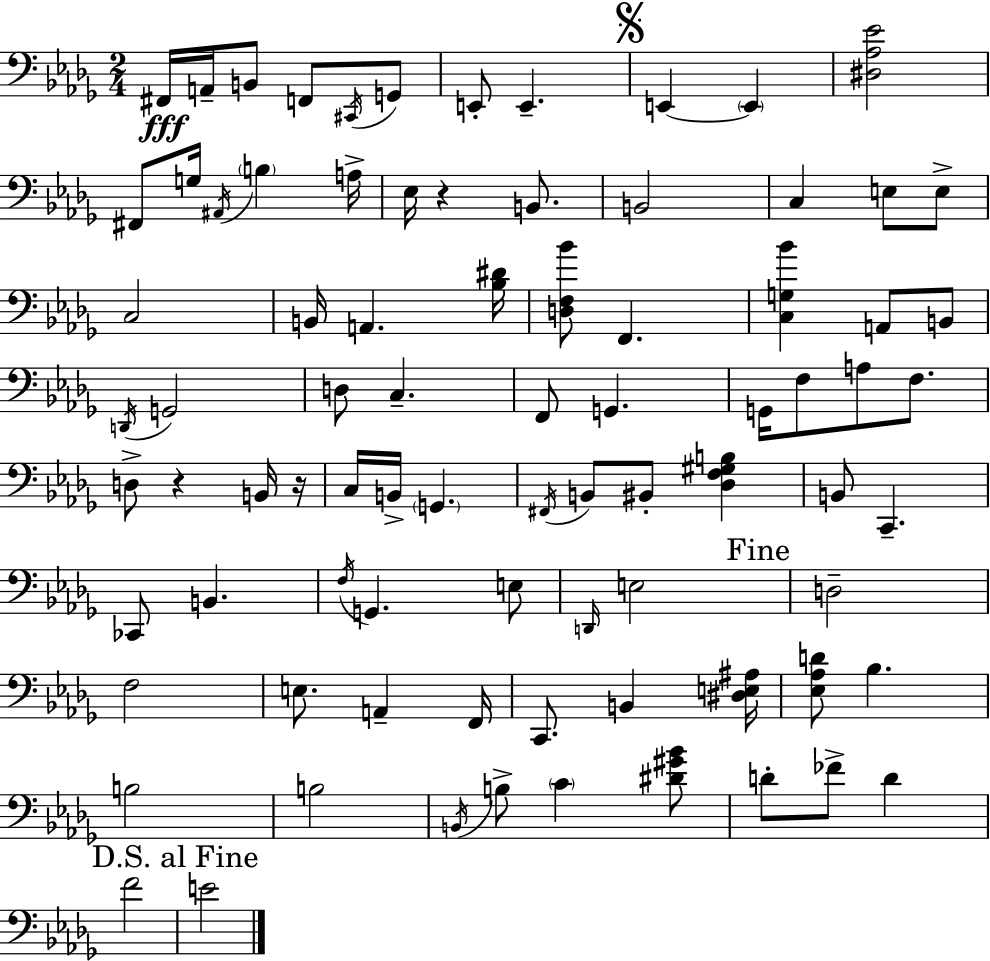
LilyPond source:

{
  \clef bass
  \numericTimeSignature
  \time 2/4
  \key bes \minor
  fis,16\fff a,16-- b,8 f,8 \acciaccatura { cis,16 } g,8 | e,8-. e,4.-- | \mark \markup { \musicglyph "scripts.segno" } e,4~ \parenthesize e,4 | <dis aes ees'>2 | \break fis,8 g16 \acciaccatura { ais,16 } \parenthesize b4 a16-> | ees16 r4 b,8. | b,2 | c4 e8 e8-> | \break c2 | b,16 a,4. <bes dis'>16 | <d f bes'>8 f,4. | <c g bes'>4 a,8 b,8 | \break \acciaccatura { d,16 } g,2 | d8 c4.-- | f,8 g,4. | g,16 f8 a8 f8. | \break d8-> r4 b,16 r16 | c16 b,16-> \parenthesize g,4. | \acciaccatura { fis,16 } b,8 bis,8-. <des f gis b>4 | b,8 c,4.-- | \break ces,8 b,4. | \acciaccatura { f16 } g,4. e8 | \grace { d,16 } e2 | \once \override Score.RehearsalMark.break-visibility = #begin-of-line-invisible \once \override Score.RehearsalMark.self-alignment-X = #RIGHT \mark "Fine" d2-- | \break f2 | e8. a,4-- f,16 | c,8. b,4 <dis e ais>16 | <ees aes d'>8 bes4. | \break b2 | b2 | \acciaccatura { b,16 } b8-> \parenthesize c'4 <dis' gis' bes'>8 | d'8-. fes'8-> d'4 | \break f'2 | e'2 | \once \override Score.RehearsalMark.break-visibility = #begin-of-line-invisible \once \override Score.RehearsalMark.self-alignment-X = #RIGHT \mark "D.S. al Fine" \bar "|."
}